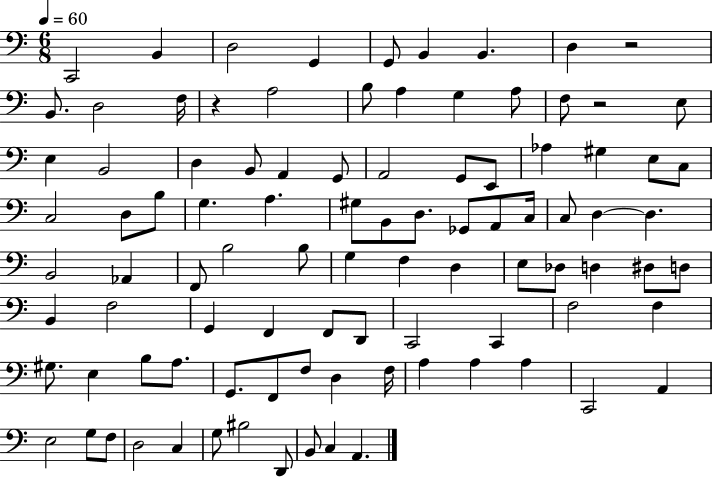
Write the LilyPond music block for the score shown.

{
  \clef bass
  \numericTimeSignature
  \time 6/8
  \key c \major
  \tempo 4 = 60
  c,2 b,4 | d2 g,4 | g,8 b,4 b,4. | d4 r2 | \break b,8. d2 f16 | r4 a2 | b8 a4 g4 a8 | f8 r2 e8 | \break e4 b,2 | d4 b,8 a,4 g,8 | a,2 g,8 e,8 | aes4 gis4 e8 c8 | \break c2 d8 b8 | g4. a4. | gis8 b,8 d8. ges,8 a,8 c16 | c8 d4~ d4. | \break b,2 aes,4 | f,8 b2 b8 | g4 f4 d4 | e8 des8 d4 dis8 d8 | \break b,4 f2 | g,4 f,4 f,8 d,8 | c,2 c,4 | f2 f4 | \break gis8. e4 b8 a8. | g,8. f,8 f8 d4 f16 | a4 a4 a4 | c,2 a,4 | \break e2 g8 f8 | d2 c4 | g8 bis2 d,8 | b,8 c4 a,4. | \break \bar "|."
}